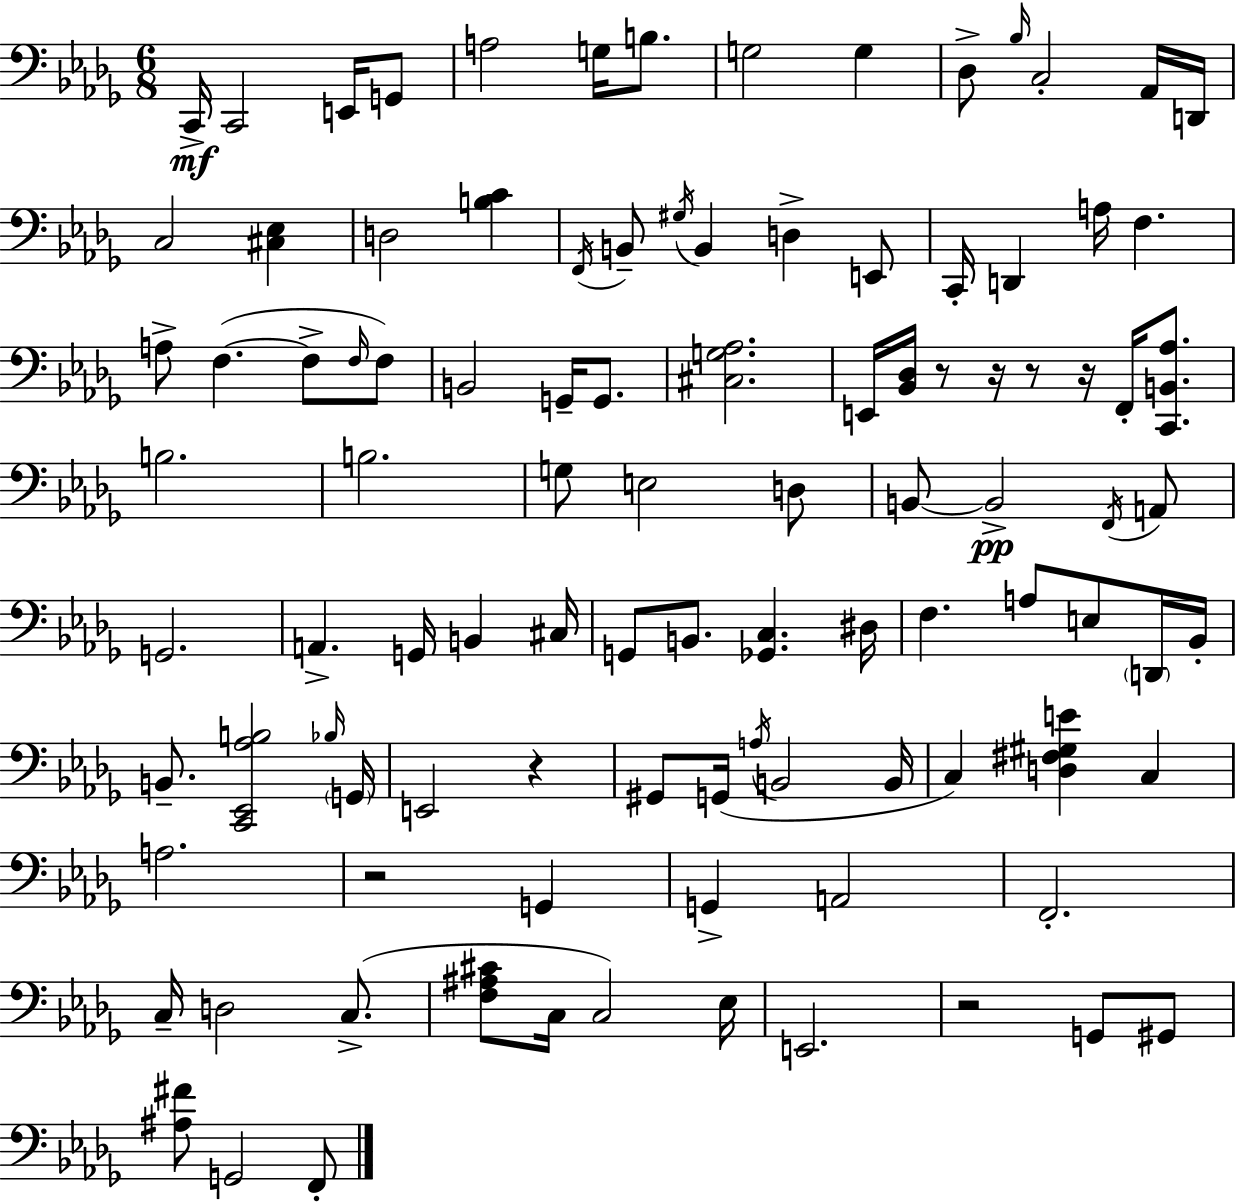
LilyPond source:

{
  \clef bass
  \numericTimeSignature
  \time 6/8
  \key bes \minor
  c,16->\mf c,2 e,16 g,8 | a2 g16 b8. | g2 g4 | des8-> \grace { bes16 } c2-. aes,16 d,16 | \break c2 <cis ees>4 | d2 <b c'>4 | \acciaccatura { f,16 } b,8-- \acciaccatura { gis16 } b,4 d4-> e,8 | c,16-. d,4 a16 f4. | \break a8-> f4.~( f8-> \grace { f16 }) f8 | b,2 g,16-- g,8. | <cis g aes>2. | e,16 <bes, des>16 r8 r16 r8 r16 f,16-. <c, b, aes>8. | \break b2. | b2. | g8 e2 d8 | b,8~ b,2->\pp \acciaccatura { f,16 } a,8 | \break g,2. | a,4.-> g,16 b,4 cis16 | g,8 b,8. <ges, c>4. dis16 | f4. a8 e8 \parenthesize d,16 bes,16-. | \break b,8.-- <c, ees, aes b>2 \grace { bes16 } \parenthesize g,16 | e,2 r4 | gis,8 g,16( \acciaccatura { a16 } b,2 b,16 | c4) <d fis gis e'>4 c4 | \break a2. | r2 g,4 | g,4-> a,2 | f,2.-. | \break c16-- d2 c8.->( | <f ais cis'>8 c16 c2) ees16 | e,2. | r2 g,8 gis,8 | \break <ais fis'>8 g,2 f,8-. | \bar "|."
}